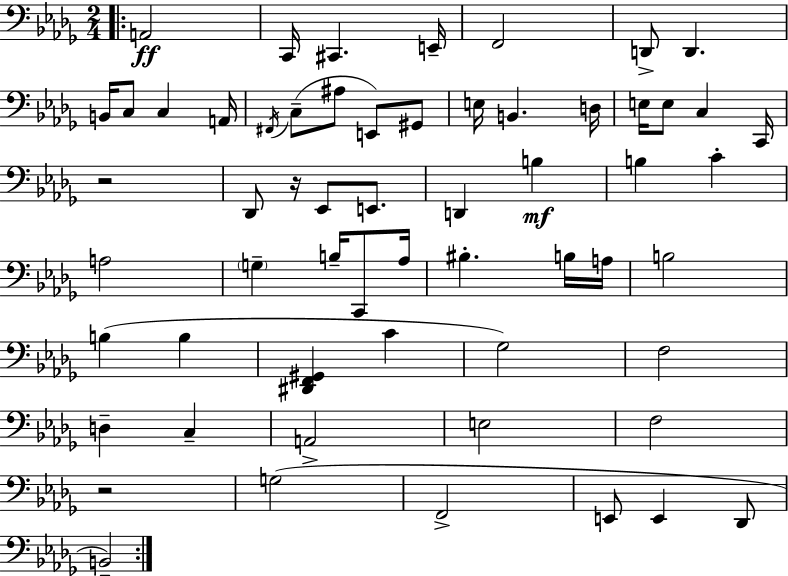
A2/h C2/s C#2/q. E2/s F2/h D2/e D2/q. B2/s C3/e C3/q A2/s {F#2/s} C3/e A#3/e E2/e G#2/e E3/s B2/q. D3/s E3/s E3/e C3/q C2/s R/h Db2/e R/s Eb2/e E2/e. D2/q B3/q B3/q C4/q A3/h G3/q B3/s C2/e Ab3/s B#3/q. B3/s A3/s B3/h B3/q B3/q [D#2,F2,G#2]/q C4/q Gb3/h F3/h D3/q C3/q A2/h E3/h F3/h R/h G3/h F2/h E2/e E2/q Db2/e B2/h